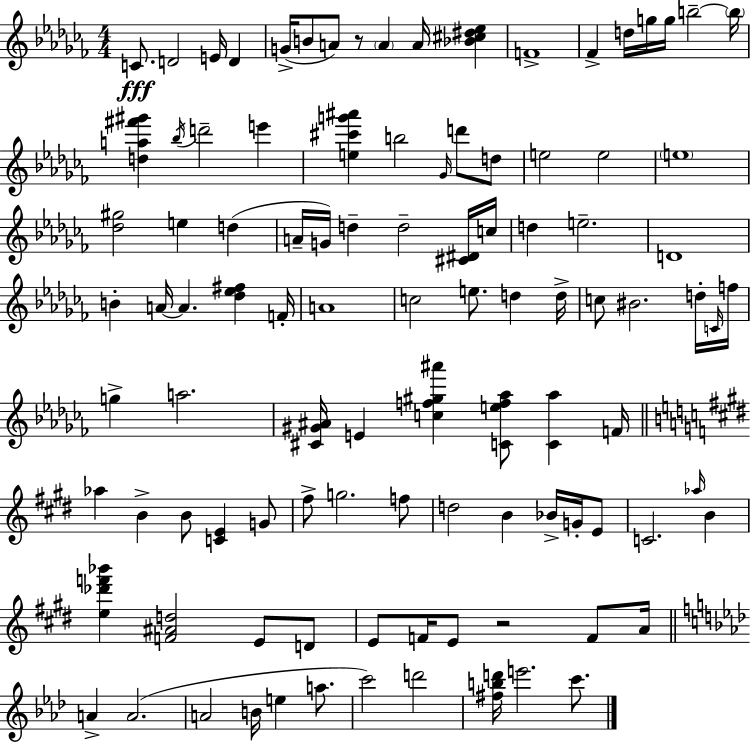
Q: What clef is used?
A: treble